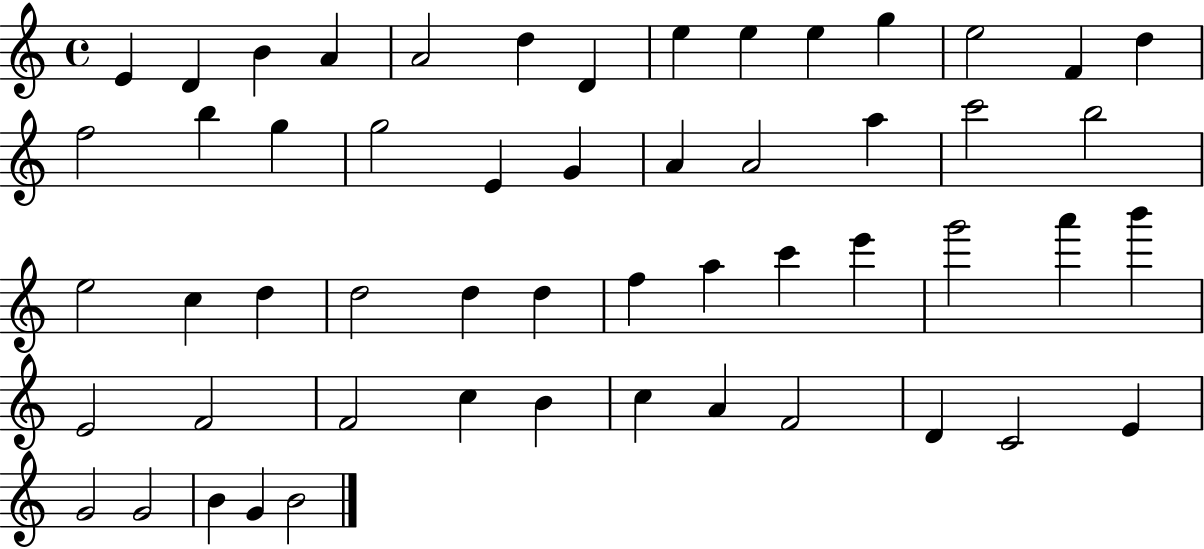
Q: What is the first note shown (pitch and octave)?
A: E4